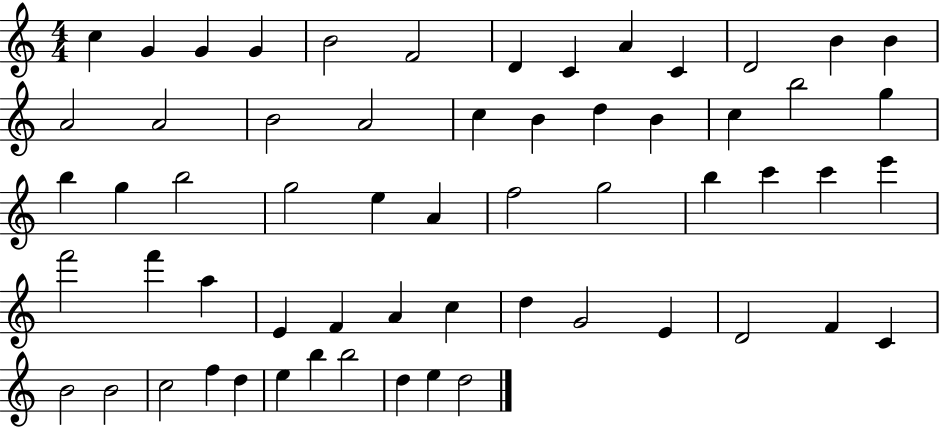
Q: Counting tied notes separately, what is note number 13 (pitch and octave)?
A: B4